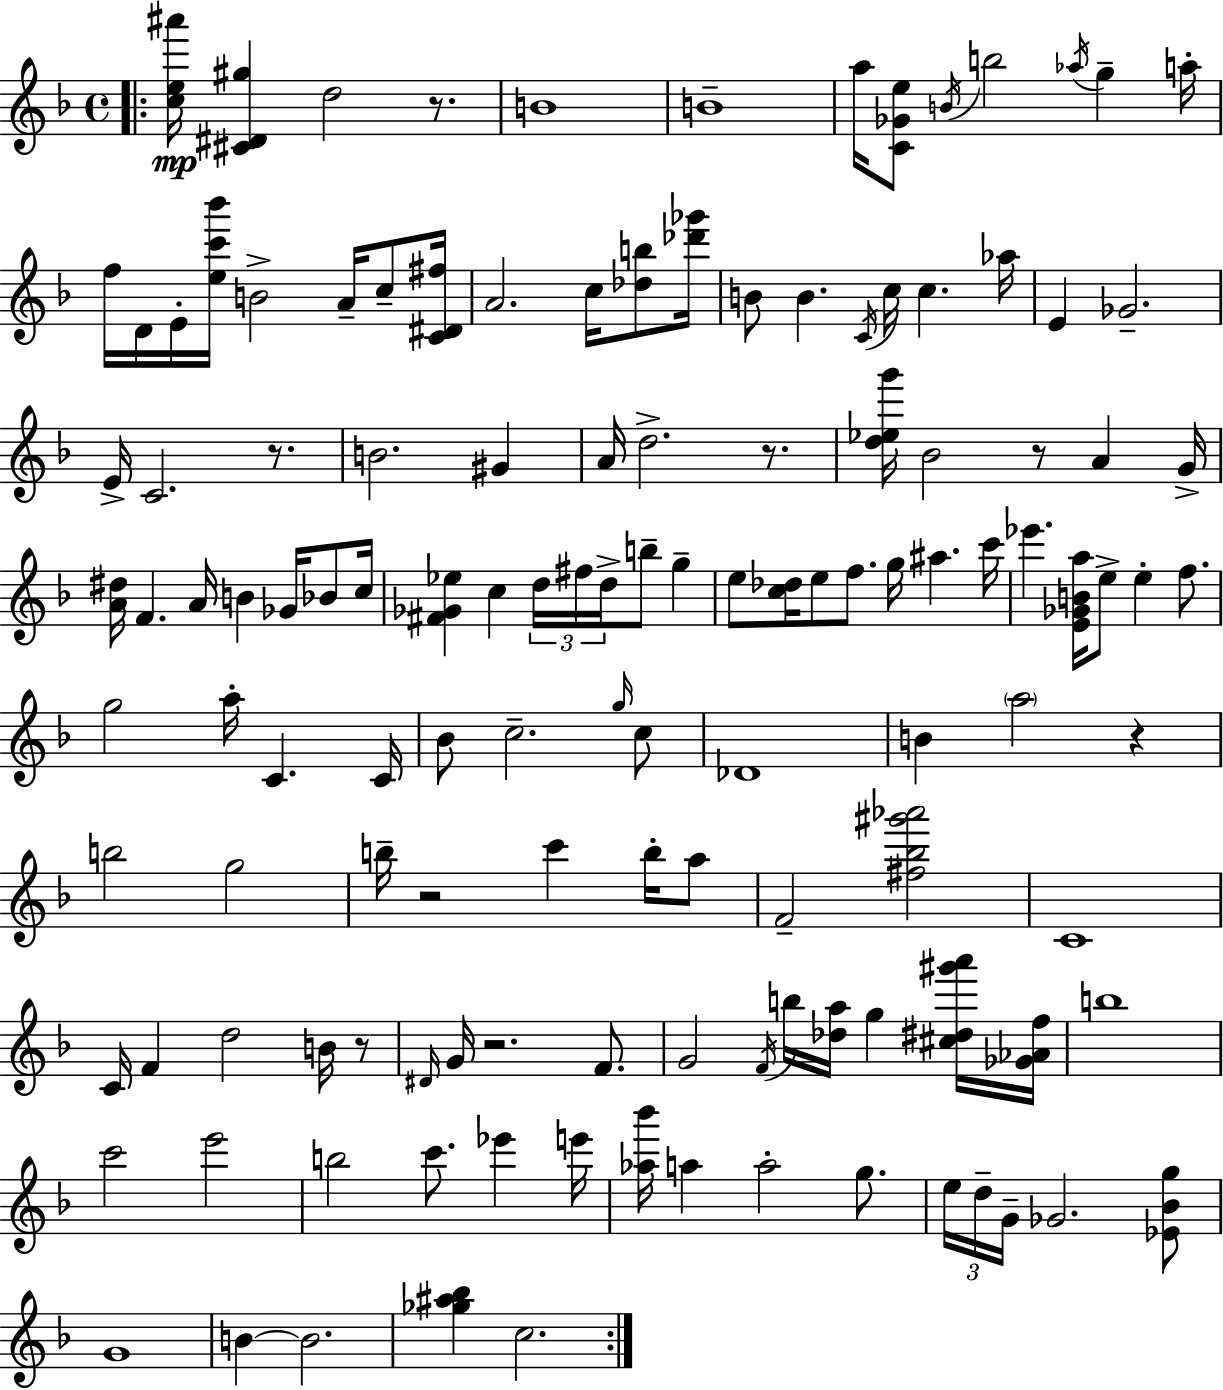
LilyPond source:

{
  \clef treble
  \time 4/4
  \defaultTimeSignature
  \key d \minor
  \repeat volta 2 { \bar ".|:" <c'' e'' ais'''>16\mp <cis' dis' gis''>4 d''2 r8. | b'1 | b'1-- | a''16 <c' ges' e''>8 \acciaccatura { b'16 } b''2 \acciaccatura { aes''16 } g''4-- a''16-. | \break f''16 d'16 e'16-. <e'' c''' bes'''>16 b'2-> a'16-- c''8-- <c' dis' fis''>16 | a'2. c''16 <des'' b''>8 <des''' ges'''>16 | b'8 b'4. \acciaccatura { c'16 } c''16 c''4. aes''16 | e'4 ges'2.-- | \break e'16-> c'2. r8. | b'2. gis'4 | a'16 d''2.-> r8. | <d'' ees'' g'''>16 bes'2 r8 a'4 g'16-> | \break <a' dis''>16 f'4. a'16 b'4 ges'16 bes'8 c''16 | <fis' ges' ees''>4 c''4 \tuplet 3/2 { d''16 fis''16 d''16-> } b''8-- g''4-- | e''8 <c'' des''>16 e''8 f''8. g''16 ais''4. c'''16 | ees'''4. <e' ges' b' a''>16 e''8-> e''4-. f''8. | \break g''2 a''16-. c'4. c'16 | bes'8 c''2.-- \grace { g''16 } c''8 | des'1 | b'4 \parenthesize a''2 r4 | \break b''2 g''2 | b''16-- r2 c'''4 b''16-. a''8 | f'2-- <fis'' bes'' gis''' aes'''>2 | c'1 | \break c'16 f'4 d''2 b'16 r8 | \grace { dis'16 } g'16 r2. f'8. | g'2 \acciaccatura { f'16 } b''16 <des'' a''>16 g''4 <cis'' dis'' gis''' a'''>16 <ges' aes' f''>16 | b''1 | \break c'''2 e'''2 | b''2 c'''8. ees'''4 e'''16 | <aes'' bes'''>16 a''4 a''2-. g''8. | \tuplet 3/2 { e''16 d''16-- g'16-- } ges'2. <ees' bes' g''>8 | \break g'1 | b'4~ b'2. | <ges'' ais'' bes''>4 c''2. | }
}